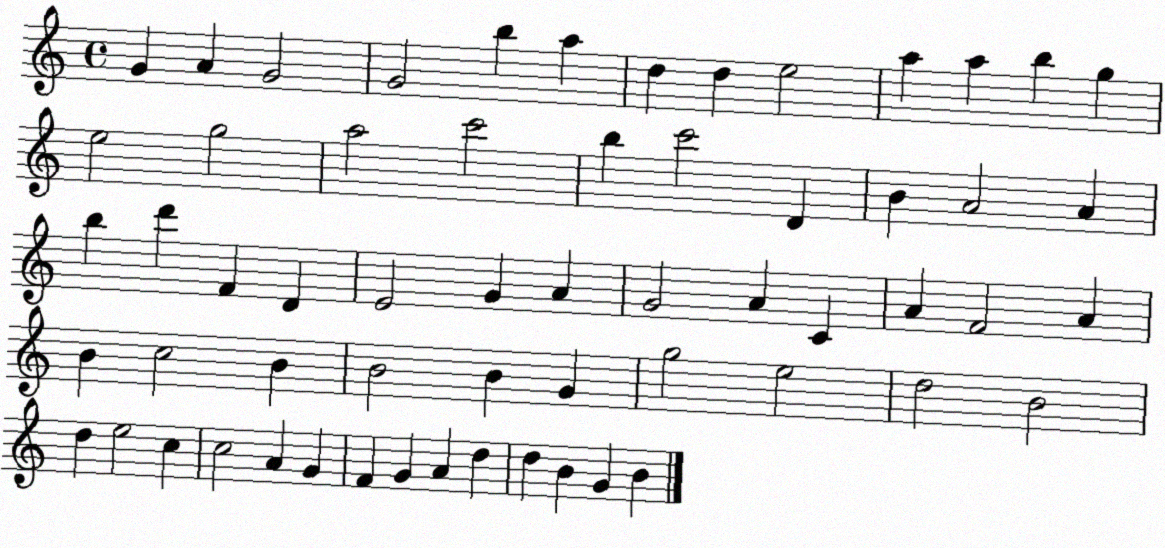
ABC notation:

X:1
T:
M:C
L:1/8
K:C
G2 A2 G4 | G4 b2 a2 | d2 d2 e4 | a2 a2 b2 g2 |
e4 g4 | a4 c'4 | b2 c'4 D2 | B2 A4 A2 |
b2 d'2 F2 D2 | E4 G2 A2 | G4 A2 C2 | A2 F4 A2 |
B2 c4 B2 | B4 B2 G2 | g4 e4 | d4 B4 |
d2 e4 c2 | c4 A2 G2 | F2 G2 A2 d2 | d2 B2 G2 B2 |]